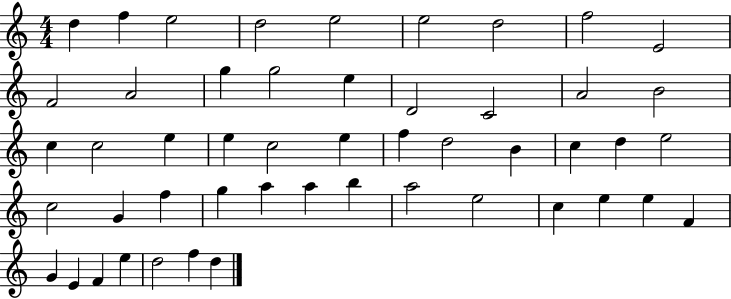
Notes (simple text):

D5/q F5/q E5/h D5/h E5/h E5/h D5/h F5/h E4/h F4/h A4/h G5/q G5/h E5/q D4/h C4/h A4/h B4/h C5/q C5/h E5/q E5/q C5/h E5/q F5/q D5/h B4/q C5/q D5/q E5/h C5/h G4/q F5/q G5/q A5/q A5/q B5/q A5/h E5/h C5/q E5/q E5/q F4/q G4/q E4/q F4/q E5/q D5/h F5/q D5/q